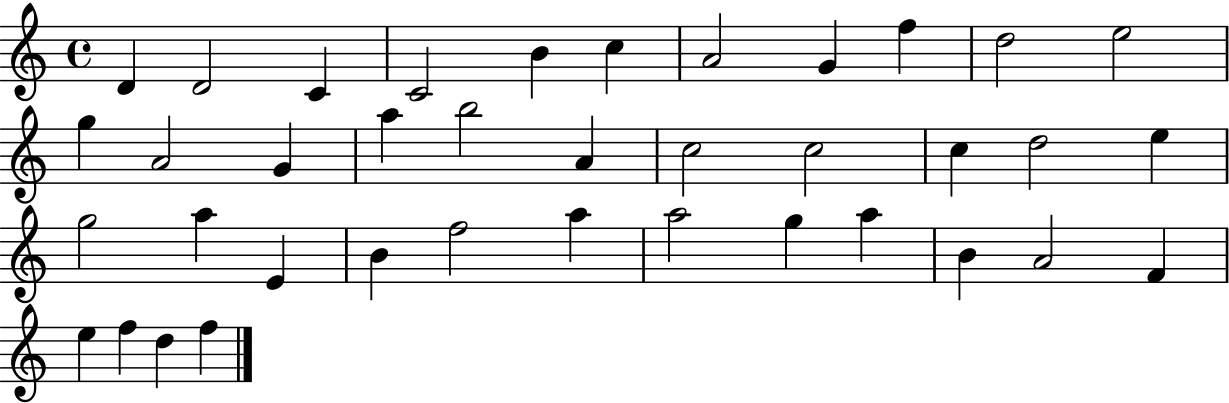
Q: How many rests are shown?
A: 0